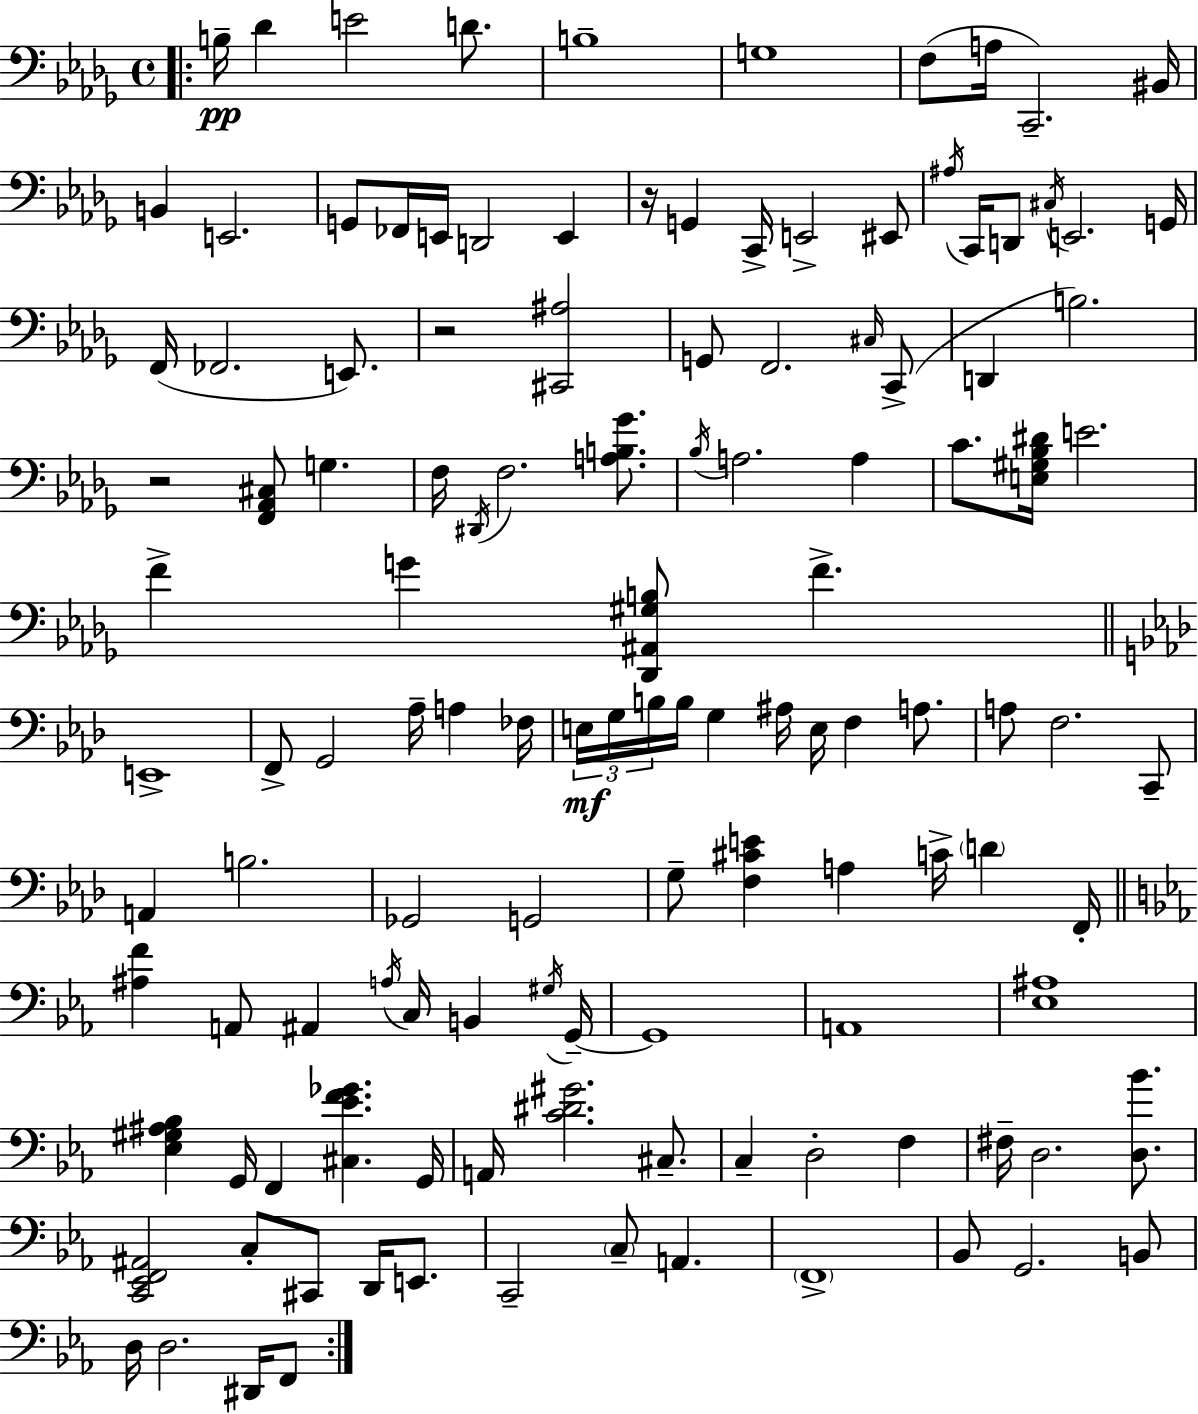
B3/s Db4/q E4/h D4/e. B3/w G3/w F3/e A3/s C2/h. B#2/s B2/q E2/h. G2/e Fb2/s E2/s D2/h E2/q R/s G2/q C2/s E2/h E#2/e {A#3/s} C2/s D2/e {C#3/s} E2/h. G2/s F2/s Fb2/h. E2/e. R/h [C#2,A#3]/h G2/e F2/h. {C#3/s} C2/e D2/q B3/h. R/h [F2,Ab2,C#3]/e G3/q. F3/s {D#2/s} F3/h. [A3,B3,Gb4]/e. {Bb3/s} A3/h. A3/q C4/e. [E3,G#3,Bb3,D#4]/s E4/h. F4/q G4/q [Db2,A#2,G#3,B3]/e F4/q. E2/w F2/e G2/h Ab3/s A3/q Fb3/s 3(E3/s G3/s B3/s) B3/s G3/q A#3/s E3/s F3/q A3/e. A3/e F3/h. C2/e A2/q B3/h. Gb2/h G2/h G3/e [F3,C#4,E4]/q A3/q C4/s D4/q F2/s [A#3,F4]/q A2/e A#2/q {A3/s} C3/s B2/q {G#3/s} G2/s G2/w A2/w [Eb3,A#3]/w [Eb3,G#3,A#3,Bb3]/q G2/s F2/q [C#3,Eb4,F4,Gb4]/q. G2/s A2/s [C4,D#4,G#4]/h. C#3/e. C3/q D3/h F3/q F#3/s D3/h. [D3,Bb4]/e. [C2,Eb2,F2,A#2]/h C3/e C#2/e D2/s E2/e. C2/h C3/e A2/q. F2/w Bb2/e G2/h. B2/e D3/s D3/h. D#2/s F2/e